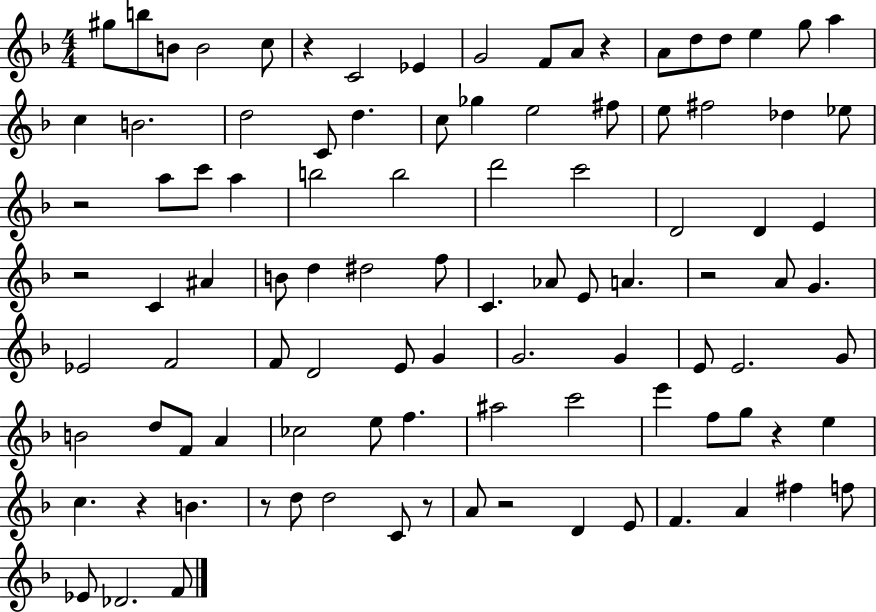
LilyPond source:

{
  \clef treble
  \numericTimeSignature
  \time 4/4
  \key f \major
  gis''8 b''8 b'8 b'2 c''8 | r4 c'2 ees'4 | g'2 f'8 a'8 r4 | a'8 d''8 d''8 e''4 g''8 a''4 | \break c''4 b'2. | d''2 c'8 d''4. | c''8 ges''4 e''2 fis''8 | e''8 fis''2 des''4 ees''8 | \break r2 a''8 c'''8 a''4 | b''2 b''2 | d'''2 c'''2 | d'2 d'4 e'4 | \break r2 c'4 ais'4 | b'8 d''4 dis''2 f''8 | c'4. aes'8 e'8 a'4. | r2 a'8 g'4. | \break ees'2 f'2 | f'8 d'2 e'8 g'4 | g'2. g'4 | e'8 e'2. g'8 | \break b'2 d''8 f'8 a'4 | ces''2 e''8 f''4. | ais''2 c'''2 | e'''4 f''8 g''8 r4 e''4 | \break c''4. r4 b'4. | r8 d''8 d''2 c'8 r8 | a'8 r2 d'4 e'8 | f'4. a'4 fis''4 f''8 | \break ees'8 des'2. f'8 | \bar "|."
}